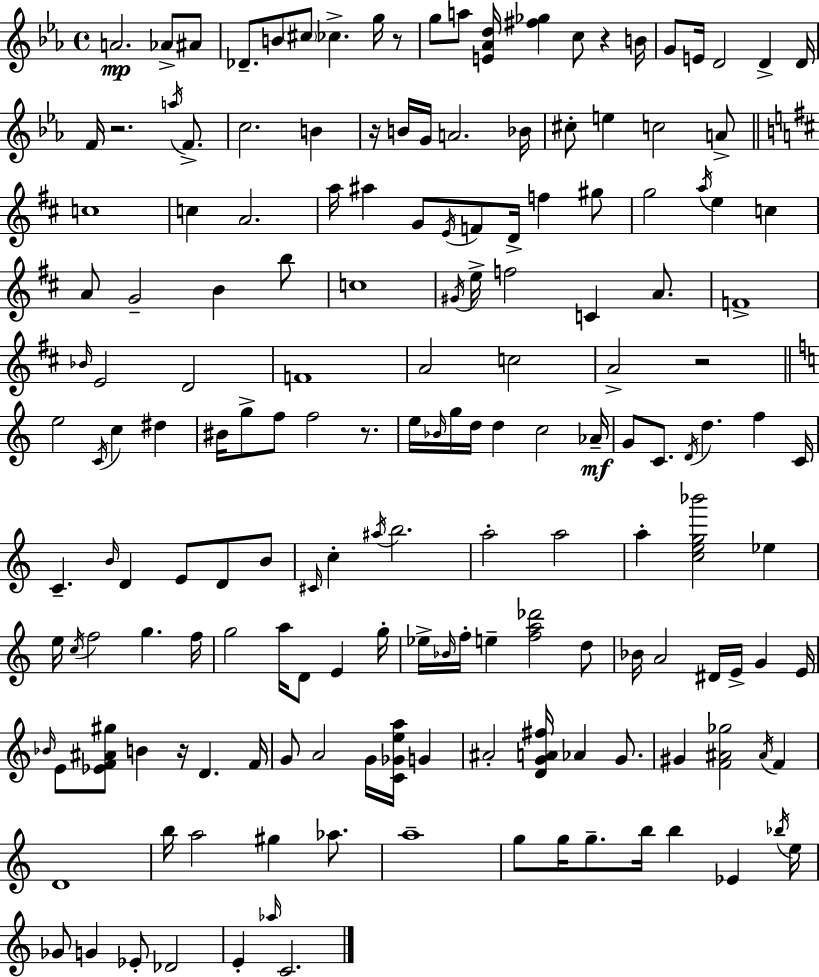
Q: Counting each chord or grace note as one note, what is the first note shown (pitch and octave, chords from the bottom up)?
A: A4